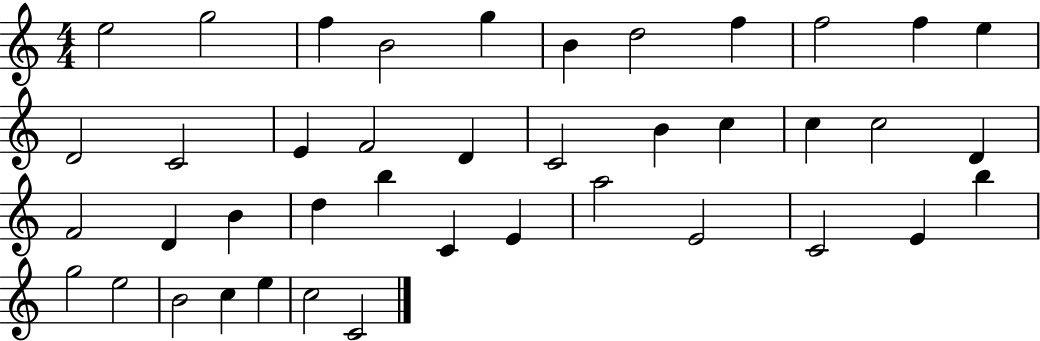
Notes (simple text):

E5/h G5/h F5/q B4/h G5/q B4/q D5/h F5/q F5/h F5/q E5/q D4/h C4/h E4/q F4/h D4/q C4/h B4/q C5/q C5/q C5/h D4/q F4/h D4/q B4/q D5/q B5/q C4/q E4/q A5/h E4/h C4/h E4/q B5/q G5/h E5/h B4/h C5/q E5/q C5/h C4/h